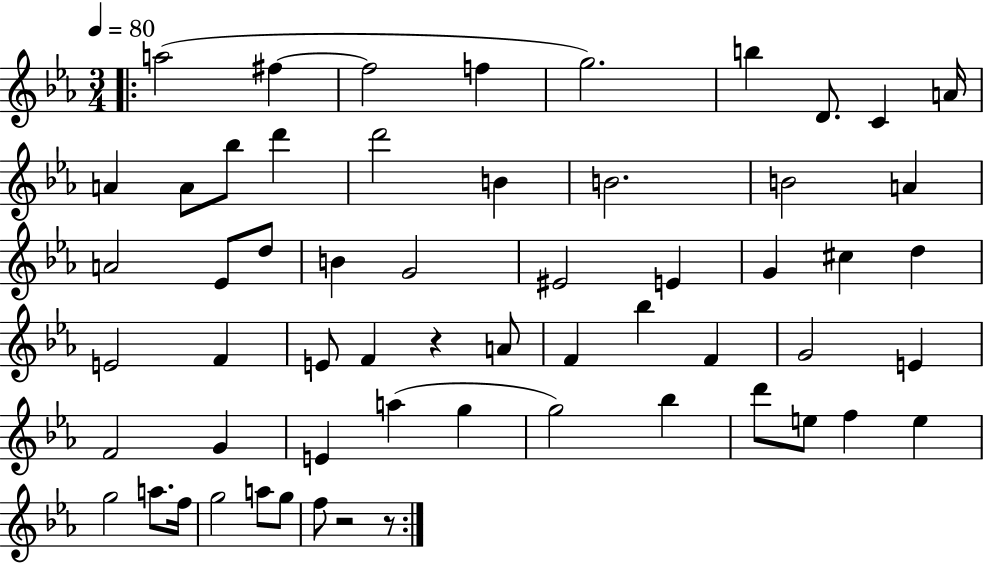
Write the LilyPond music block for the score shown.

{
  \clef treble
  \numericTimeSignature
  \time 3/4
  \key ees \major
  \tempo 4 = 80
  \repeat volta 2 { \bar ".|:" a''2( fis''4~ | fis''2 f''4 | g''2.) | b''4 d'8. c'4 a'16 | \break a'4 a'8 bes''8 d'''4 | d'''2 b'4 | b'2. | b'2 a'4 | \break a'2 ees'8 d''8 | b'4 g'2 | eis'2 e'4 | g'4 cis''4 d''4 | \break e'2 f'4 | e'8 f'4 r4 a'8 | f'4 bes''4 f'4 | g'2 e'4 | \break f'2 g'4 | e'4 a''4( g''4 | g''2) bes''4 | d'''8 e''8 f''4 e''4 | \break g''2 a''8. f''16 | g''2 a''8 g''8 | f''8 r2 r8 | }
}